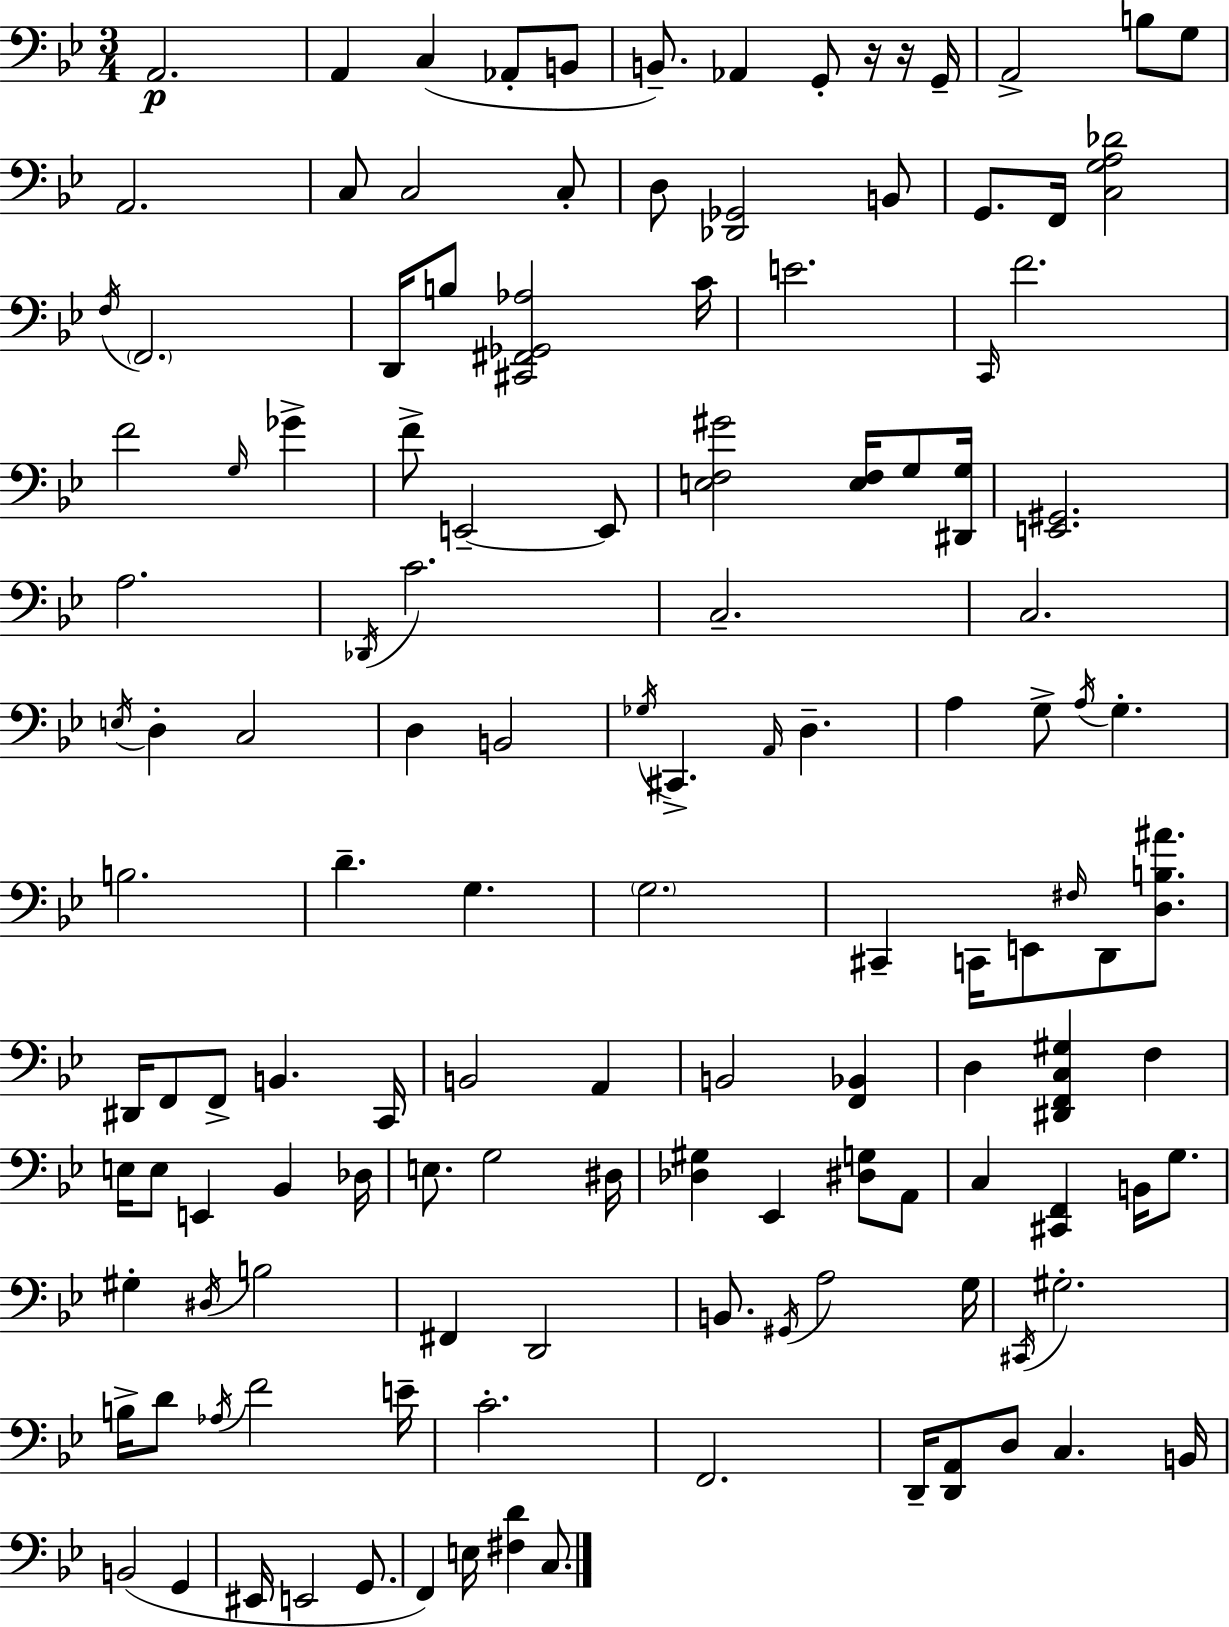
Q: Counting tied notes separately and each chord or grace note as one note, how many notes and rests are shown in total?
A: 132